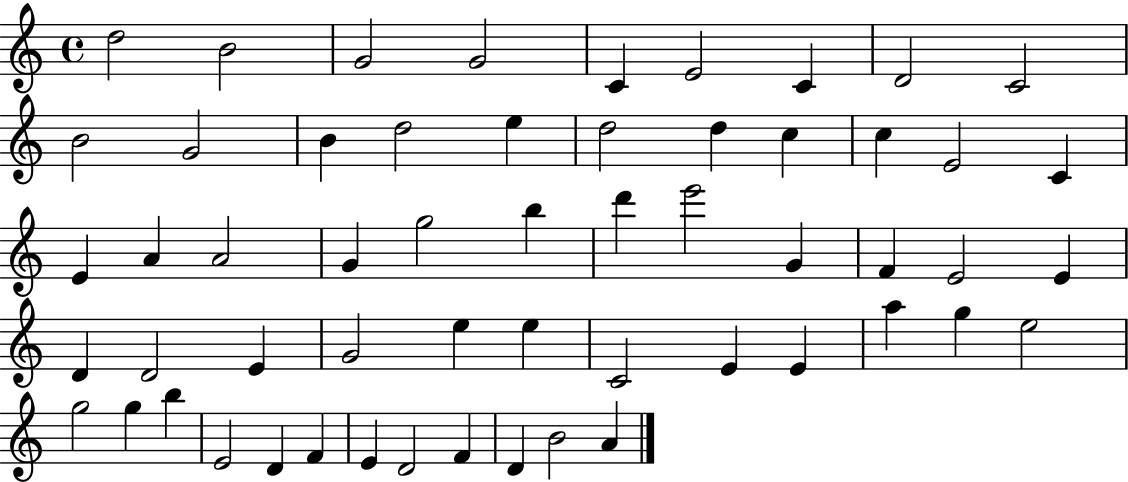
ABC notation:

X:1
T:
M:C
L:1/8
K:C
d4 B4 | G4 G4 | C2 E4 C2 | D4 C4 |
B4 G4 | B2 d4 e2 | d4 d2 c2 | c2 E4 C2 |
E2 A2 A4 | G2 g4 b2 | d'2 e'4 G2 | F2 E4 E2 |
D2 D4 E2 | G4 e2 e2 | C4 E2 E2 | a2 g2 e4 |
g4 g2 b2 | E4 D2 F2 | E2 D4 F2 | D2 B4 A2 |]